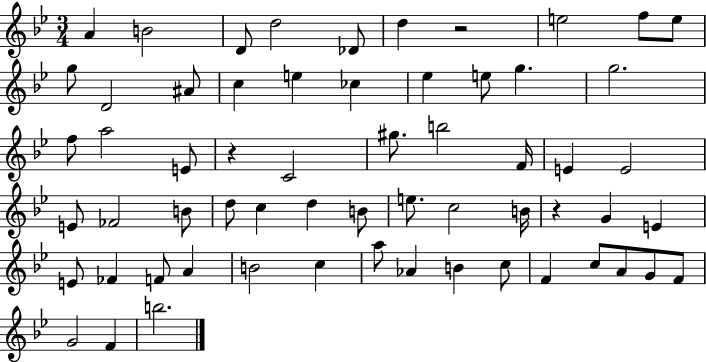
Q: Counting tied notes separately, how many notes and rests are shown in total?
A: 61